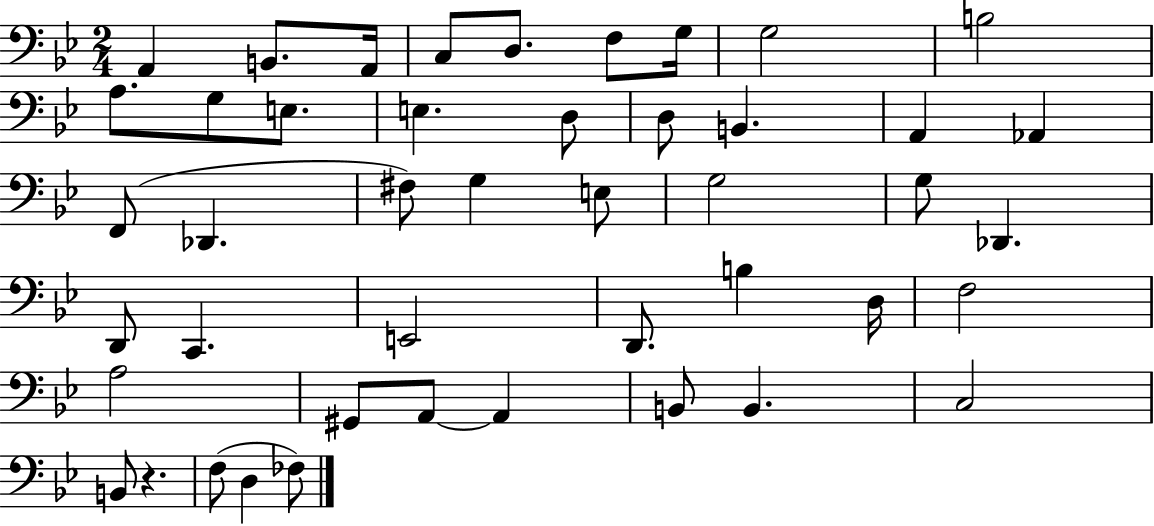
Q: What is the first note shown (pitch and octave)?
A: A2